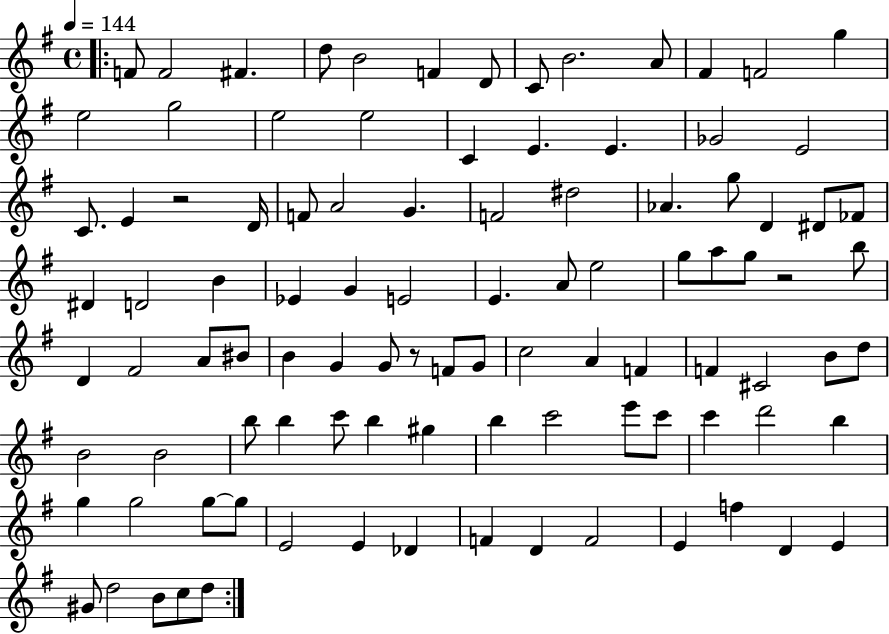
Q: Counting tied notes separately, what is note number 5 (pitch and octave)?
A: B4